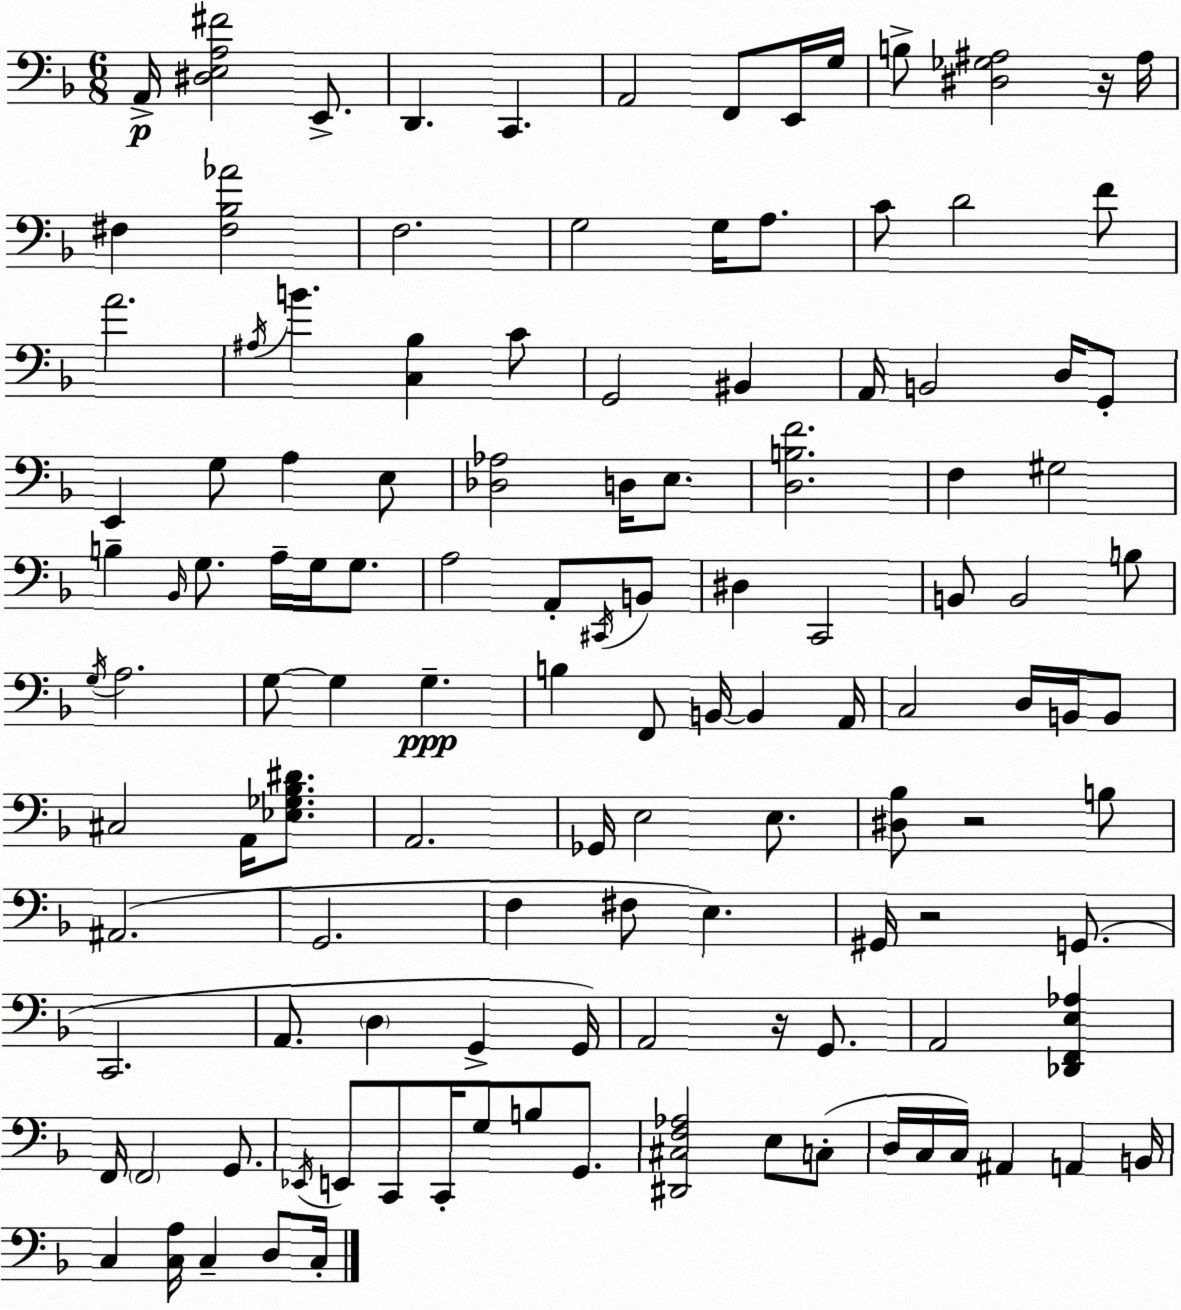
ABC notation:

X:1
T:
M:6/8
L:1/8
K:Dm clef=bass
!p!!accent!A,,/2 [^D,E,A,^F]4 !accent!E,,3/2 | D,,3 C,,3 | A,,4 F,, E,,/2 G,/2 | !accent!=B, [^D,_G,^A,]4 z/2 ^A,/2 |
^F,2 [^F,B,_A]4 | F,6 | G,4 G,/2 A,3/2 | C D4 F |
A6 | {/^A,/2} =B3 [C,_B,]2 C | G,,4 ^B,,2 | A,,/2 =B,,4 D,/2 .G,, |
E,,2 G, A,2 E, | [_D,_A,]4 =D,/2 E,3/2 | [D,=B,F]6 | F,2 ^G,4 |
!tenuto!=B,2 {_B,,/2} G,3/2 !tenuto!A,/2 G,/2 G,3/2 | A,4 .A,, {/^C,,/2} =B,, | ^D,2 C,,4 | =B,, =B,,4 =B, |
{/G,/2} A,6 | G,- G,2 !ppp!!tenuto!G,3 | =B,2 F,, =B,,/2- =B,,2 A,,/2 | C,4 D,/2 =B,,/2 =B,, |
^C,4 A,,/2 [_E,_G,B,^D]3/2 | A,,6 | _G,,/2 E,4 E,3/2 | [^D,B,] z4 =B, |
(^A,,6 | G,,6 | F,2 ^F, E,3) | ^G,,/2 z4 (=G,,3/2 |
C,,6 | A,,3/2 D,2 !accent!G,,2 G,,/2) | A,,4 z/2 G,,3/2 | A,,4 [_D,,F,,E,_A,]2 |
F,,/2 F,,4 G,,3/2 | {/_E,,/2} =E,, C,, .C,,/2 G, =B, G,,3/2 | [^D,,^C,F,_A,]4 E, (.=C, | D,/2 C,/2 C,/2) ^A,,2 =A,,2 =B,,/2 |
C,2 [C,A,]/2 !tenuto!C,2 D, .C,/2 |]